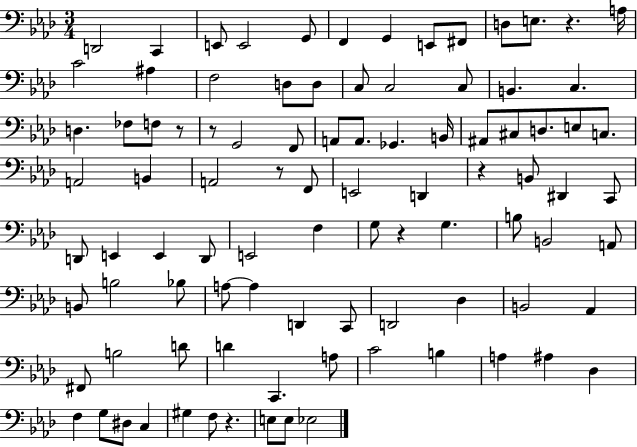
{
  \clef bass
  \numericTimeSignature
  \time 3/4
  \key aes \major
  d,2 c,4 | e,8 e,2 g,8 | f,4 g,4 e,8 fis,8 | d8 e8. r4. a16 | \break c'2 ais4 | f2 d8 d8 | c8 c2 c8 | b,4. c4. | \break d4. fes8 f8 r8 | r8 g,2 f,8 | a,8 a,8. ges,4. b,16 | ais,8 cis8 d8. e8 c8. | \break a,2 b,4 | a,2 r8 f,8 | e,2 d,4 | r4 b,8 dis,4 c,8 | \break d,8 e,4 e,4 d,8 | e,2 f4 | g8 r4 g4. | b8 b,2 a,8 | \break b,8 b2 bes8 | a8~ a4 d,4 c,8 | d,2 des4 | b,2 aes,4 | \break fis,8 b2 d'8 | d'4 c,4. a8 | c'2 b4 | a4 ais4 des4 | \break f4 g8 dis8 c4 | gis4 f8 r4. | e8 e8 ees2 | \bar "|."
}